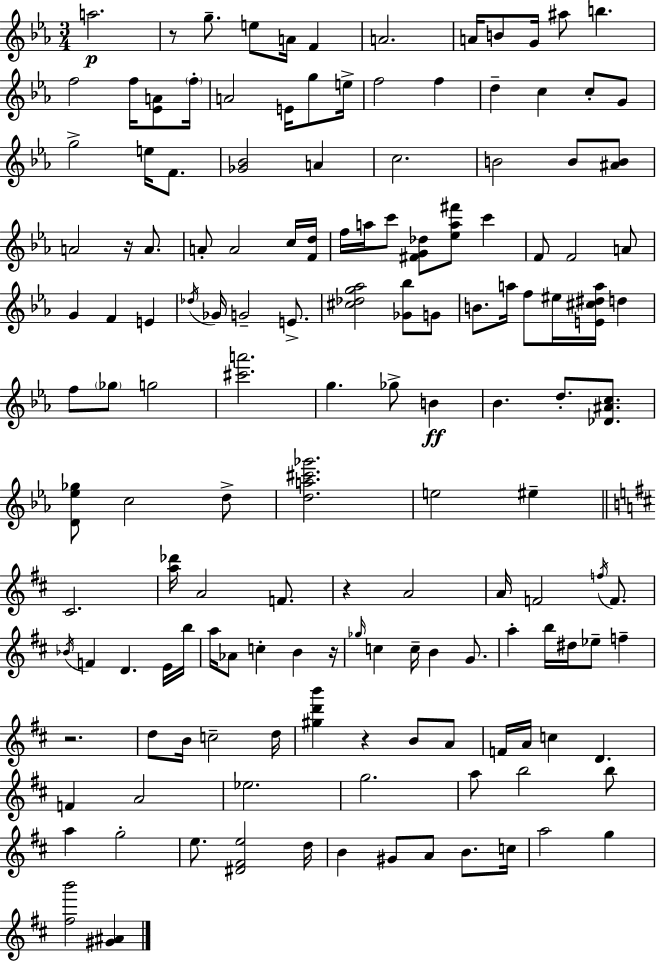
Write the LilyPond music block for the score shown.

{
  \clef treble
  \numericTimeSignature
  \time 3/4
  \key ees \major
  a''2.\p | r8 g''8.-- e''8 a'16 f'4 | a'2. | a'16 b'8 g'16 ais''8 b''4. | \break f''2 f''16 <ees' a'>8 \parenthesize f''16-. | a'2 e'16 g''8 e''16-> | f''2 f''4 | d''4-- c''4 c''8-. g'8 | \break g''2-> e''16 f'8. | <ges' bes'>2 a'4 | c''2. | b'2 b'8 <ais' b'>8 | \break a'2 r16 a'8. | a'8-. a'2 c''16 <f' d''>16 | f''16 a''16 c'''8 <fis' g' des''>8 <ees'' a'' fis'''>8 c'''4 | f'8 f'2 a'8 | \break g'4 f'4 e'4 | \acciaccatura { des''16 } ges'16 g'2-- e'8.-> | <cis'' des'' g'' aes''>2 <ges' bes''>8 g'8 | b'8. a''16 f''8 eis''16 <e' cis'' dis'' a''>16 d''4 | \break f''8 \parenthesize ges''8 g''2 | <cis''' a'''>2. | g''4. ges''8-> b'4\ff | bes'4. d''8.-. <des' ais' c''>8. | \break <d' ees'' ges''>8 c''2 d''8-> | <d'' a'' cis''' ges'''>2. | e''2 eis''4-- | \bar "||" \break \key d \major cis'2. | <a'' des'''>16 a'2 f'8. | r4 a'2 | a'16 f'2 \acciaccatura { f''16 } f'8. | \break \acciaccatura { bes'16 } f'4 d'4. e'16 b''16 | a''16 aes'8 c''4-. b'4 r16 | \grace { ges''16 } c''4 c''16-- b'4 g'8. | a''4-. b''16 dis''16 ees''8-- f''4-- | \break r2. | d''8 b'16 c''2-- d''16 | <gis'' d''' b'''>4 r4 b'8 a'8 | f'16 a'16 c''4 d'4. | \break f'4 a'2 | ees''2. | g''2. | a''8 b''2 b''8 | \break a''4 g''2-. | e''8. <dis' fis' e''>2 d''16 | b'4 gis'8 a'8 b'8. c''16 | a''2 g''4 | \break <fis'' b'''>2 <gis' ais'>4 | \bar "|."
}